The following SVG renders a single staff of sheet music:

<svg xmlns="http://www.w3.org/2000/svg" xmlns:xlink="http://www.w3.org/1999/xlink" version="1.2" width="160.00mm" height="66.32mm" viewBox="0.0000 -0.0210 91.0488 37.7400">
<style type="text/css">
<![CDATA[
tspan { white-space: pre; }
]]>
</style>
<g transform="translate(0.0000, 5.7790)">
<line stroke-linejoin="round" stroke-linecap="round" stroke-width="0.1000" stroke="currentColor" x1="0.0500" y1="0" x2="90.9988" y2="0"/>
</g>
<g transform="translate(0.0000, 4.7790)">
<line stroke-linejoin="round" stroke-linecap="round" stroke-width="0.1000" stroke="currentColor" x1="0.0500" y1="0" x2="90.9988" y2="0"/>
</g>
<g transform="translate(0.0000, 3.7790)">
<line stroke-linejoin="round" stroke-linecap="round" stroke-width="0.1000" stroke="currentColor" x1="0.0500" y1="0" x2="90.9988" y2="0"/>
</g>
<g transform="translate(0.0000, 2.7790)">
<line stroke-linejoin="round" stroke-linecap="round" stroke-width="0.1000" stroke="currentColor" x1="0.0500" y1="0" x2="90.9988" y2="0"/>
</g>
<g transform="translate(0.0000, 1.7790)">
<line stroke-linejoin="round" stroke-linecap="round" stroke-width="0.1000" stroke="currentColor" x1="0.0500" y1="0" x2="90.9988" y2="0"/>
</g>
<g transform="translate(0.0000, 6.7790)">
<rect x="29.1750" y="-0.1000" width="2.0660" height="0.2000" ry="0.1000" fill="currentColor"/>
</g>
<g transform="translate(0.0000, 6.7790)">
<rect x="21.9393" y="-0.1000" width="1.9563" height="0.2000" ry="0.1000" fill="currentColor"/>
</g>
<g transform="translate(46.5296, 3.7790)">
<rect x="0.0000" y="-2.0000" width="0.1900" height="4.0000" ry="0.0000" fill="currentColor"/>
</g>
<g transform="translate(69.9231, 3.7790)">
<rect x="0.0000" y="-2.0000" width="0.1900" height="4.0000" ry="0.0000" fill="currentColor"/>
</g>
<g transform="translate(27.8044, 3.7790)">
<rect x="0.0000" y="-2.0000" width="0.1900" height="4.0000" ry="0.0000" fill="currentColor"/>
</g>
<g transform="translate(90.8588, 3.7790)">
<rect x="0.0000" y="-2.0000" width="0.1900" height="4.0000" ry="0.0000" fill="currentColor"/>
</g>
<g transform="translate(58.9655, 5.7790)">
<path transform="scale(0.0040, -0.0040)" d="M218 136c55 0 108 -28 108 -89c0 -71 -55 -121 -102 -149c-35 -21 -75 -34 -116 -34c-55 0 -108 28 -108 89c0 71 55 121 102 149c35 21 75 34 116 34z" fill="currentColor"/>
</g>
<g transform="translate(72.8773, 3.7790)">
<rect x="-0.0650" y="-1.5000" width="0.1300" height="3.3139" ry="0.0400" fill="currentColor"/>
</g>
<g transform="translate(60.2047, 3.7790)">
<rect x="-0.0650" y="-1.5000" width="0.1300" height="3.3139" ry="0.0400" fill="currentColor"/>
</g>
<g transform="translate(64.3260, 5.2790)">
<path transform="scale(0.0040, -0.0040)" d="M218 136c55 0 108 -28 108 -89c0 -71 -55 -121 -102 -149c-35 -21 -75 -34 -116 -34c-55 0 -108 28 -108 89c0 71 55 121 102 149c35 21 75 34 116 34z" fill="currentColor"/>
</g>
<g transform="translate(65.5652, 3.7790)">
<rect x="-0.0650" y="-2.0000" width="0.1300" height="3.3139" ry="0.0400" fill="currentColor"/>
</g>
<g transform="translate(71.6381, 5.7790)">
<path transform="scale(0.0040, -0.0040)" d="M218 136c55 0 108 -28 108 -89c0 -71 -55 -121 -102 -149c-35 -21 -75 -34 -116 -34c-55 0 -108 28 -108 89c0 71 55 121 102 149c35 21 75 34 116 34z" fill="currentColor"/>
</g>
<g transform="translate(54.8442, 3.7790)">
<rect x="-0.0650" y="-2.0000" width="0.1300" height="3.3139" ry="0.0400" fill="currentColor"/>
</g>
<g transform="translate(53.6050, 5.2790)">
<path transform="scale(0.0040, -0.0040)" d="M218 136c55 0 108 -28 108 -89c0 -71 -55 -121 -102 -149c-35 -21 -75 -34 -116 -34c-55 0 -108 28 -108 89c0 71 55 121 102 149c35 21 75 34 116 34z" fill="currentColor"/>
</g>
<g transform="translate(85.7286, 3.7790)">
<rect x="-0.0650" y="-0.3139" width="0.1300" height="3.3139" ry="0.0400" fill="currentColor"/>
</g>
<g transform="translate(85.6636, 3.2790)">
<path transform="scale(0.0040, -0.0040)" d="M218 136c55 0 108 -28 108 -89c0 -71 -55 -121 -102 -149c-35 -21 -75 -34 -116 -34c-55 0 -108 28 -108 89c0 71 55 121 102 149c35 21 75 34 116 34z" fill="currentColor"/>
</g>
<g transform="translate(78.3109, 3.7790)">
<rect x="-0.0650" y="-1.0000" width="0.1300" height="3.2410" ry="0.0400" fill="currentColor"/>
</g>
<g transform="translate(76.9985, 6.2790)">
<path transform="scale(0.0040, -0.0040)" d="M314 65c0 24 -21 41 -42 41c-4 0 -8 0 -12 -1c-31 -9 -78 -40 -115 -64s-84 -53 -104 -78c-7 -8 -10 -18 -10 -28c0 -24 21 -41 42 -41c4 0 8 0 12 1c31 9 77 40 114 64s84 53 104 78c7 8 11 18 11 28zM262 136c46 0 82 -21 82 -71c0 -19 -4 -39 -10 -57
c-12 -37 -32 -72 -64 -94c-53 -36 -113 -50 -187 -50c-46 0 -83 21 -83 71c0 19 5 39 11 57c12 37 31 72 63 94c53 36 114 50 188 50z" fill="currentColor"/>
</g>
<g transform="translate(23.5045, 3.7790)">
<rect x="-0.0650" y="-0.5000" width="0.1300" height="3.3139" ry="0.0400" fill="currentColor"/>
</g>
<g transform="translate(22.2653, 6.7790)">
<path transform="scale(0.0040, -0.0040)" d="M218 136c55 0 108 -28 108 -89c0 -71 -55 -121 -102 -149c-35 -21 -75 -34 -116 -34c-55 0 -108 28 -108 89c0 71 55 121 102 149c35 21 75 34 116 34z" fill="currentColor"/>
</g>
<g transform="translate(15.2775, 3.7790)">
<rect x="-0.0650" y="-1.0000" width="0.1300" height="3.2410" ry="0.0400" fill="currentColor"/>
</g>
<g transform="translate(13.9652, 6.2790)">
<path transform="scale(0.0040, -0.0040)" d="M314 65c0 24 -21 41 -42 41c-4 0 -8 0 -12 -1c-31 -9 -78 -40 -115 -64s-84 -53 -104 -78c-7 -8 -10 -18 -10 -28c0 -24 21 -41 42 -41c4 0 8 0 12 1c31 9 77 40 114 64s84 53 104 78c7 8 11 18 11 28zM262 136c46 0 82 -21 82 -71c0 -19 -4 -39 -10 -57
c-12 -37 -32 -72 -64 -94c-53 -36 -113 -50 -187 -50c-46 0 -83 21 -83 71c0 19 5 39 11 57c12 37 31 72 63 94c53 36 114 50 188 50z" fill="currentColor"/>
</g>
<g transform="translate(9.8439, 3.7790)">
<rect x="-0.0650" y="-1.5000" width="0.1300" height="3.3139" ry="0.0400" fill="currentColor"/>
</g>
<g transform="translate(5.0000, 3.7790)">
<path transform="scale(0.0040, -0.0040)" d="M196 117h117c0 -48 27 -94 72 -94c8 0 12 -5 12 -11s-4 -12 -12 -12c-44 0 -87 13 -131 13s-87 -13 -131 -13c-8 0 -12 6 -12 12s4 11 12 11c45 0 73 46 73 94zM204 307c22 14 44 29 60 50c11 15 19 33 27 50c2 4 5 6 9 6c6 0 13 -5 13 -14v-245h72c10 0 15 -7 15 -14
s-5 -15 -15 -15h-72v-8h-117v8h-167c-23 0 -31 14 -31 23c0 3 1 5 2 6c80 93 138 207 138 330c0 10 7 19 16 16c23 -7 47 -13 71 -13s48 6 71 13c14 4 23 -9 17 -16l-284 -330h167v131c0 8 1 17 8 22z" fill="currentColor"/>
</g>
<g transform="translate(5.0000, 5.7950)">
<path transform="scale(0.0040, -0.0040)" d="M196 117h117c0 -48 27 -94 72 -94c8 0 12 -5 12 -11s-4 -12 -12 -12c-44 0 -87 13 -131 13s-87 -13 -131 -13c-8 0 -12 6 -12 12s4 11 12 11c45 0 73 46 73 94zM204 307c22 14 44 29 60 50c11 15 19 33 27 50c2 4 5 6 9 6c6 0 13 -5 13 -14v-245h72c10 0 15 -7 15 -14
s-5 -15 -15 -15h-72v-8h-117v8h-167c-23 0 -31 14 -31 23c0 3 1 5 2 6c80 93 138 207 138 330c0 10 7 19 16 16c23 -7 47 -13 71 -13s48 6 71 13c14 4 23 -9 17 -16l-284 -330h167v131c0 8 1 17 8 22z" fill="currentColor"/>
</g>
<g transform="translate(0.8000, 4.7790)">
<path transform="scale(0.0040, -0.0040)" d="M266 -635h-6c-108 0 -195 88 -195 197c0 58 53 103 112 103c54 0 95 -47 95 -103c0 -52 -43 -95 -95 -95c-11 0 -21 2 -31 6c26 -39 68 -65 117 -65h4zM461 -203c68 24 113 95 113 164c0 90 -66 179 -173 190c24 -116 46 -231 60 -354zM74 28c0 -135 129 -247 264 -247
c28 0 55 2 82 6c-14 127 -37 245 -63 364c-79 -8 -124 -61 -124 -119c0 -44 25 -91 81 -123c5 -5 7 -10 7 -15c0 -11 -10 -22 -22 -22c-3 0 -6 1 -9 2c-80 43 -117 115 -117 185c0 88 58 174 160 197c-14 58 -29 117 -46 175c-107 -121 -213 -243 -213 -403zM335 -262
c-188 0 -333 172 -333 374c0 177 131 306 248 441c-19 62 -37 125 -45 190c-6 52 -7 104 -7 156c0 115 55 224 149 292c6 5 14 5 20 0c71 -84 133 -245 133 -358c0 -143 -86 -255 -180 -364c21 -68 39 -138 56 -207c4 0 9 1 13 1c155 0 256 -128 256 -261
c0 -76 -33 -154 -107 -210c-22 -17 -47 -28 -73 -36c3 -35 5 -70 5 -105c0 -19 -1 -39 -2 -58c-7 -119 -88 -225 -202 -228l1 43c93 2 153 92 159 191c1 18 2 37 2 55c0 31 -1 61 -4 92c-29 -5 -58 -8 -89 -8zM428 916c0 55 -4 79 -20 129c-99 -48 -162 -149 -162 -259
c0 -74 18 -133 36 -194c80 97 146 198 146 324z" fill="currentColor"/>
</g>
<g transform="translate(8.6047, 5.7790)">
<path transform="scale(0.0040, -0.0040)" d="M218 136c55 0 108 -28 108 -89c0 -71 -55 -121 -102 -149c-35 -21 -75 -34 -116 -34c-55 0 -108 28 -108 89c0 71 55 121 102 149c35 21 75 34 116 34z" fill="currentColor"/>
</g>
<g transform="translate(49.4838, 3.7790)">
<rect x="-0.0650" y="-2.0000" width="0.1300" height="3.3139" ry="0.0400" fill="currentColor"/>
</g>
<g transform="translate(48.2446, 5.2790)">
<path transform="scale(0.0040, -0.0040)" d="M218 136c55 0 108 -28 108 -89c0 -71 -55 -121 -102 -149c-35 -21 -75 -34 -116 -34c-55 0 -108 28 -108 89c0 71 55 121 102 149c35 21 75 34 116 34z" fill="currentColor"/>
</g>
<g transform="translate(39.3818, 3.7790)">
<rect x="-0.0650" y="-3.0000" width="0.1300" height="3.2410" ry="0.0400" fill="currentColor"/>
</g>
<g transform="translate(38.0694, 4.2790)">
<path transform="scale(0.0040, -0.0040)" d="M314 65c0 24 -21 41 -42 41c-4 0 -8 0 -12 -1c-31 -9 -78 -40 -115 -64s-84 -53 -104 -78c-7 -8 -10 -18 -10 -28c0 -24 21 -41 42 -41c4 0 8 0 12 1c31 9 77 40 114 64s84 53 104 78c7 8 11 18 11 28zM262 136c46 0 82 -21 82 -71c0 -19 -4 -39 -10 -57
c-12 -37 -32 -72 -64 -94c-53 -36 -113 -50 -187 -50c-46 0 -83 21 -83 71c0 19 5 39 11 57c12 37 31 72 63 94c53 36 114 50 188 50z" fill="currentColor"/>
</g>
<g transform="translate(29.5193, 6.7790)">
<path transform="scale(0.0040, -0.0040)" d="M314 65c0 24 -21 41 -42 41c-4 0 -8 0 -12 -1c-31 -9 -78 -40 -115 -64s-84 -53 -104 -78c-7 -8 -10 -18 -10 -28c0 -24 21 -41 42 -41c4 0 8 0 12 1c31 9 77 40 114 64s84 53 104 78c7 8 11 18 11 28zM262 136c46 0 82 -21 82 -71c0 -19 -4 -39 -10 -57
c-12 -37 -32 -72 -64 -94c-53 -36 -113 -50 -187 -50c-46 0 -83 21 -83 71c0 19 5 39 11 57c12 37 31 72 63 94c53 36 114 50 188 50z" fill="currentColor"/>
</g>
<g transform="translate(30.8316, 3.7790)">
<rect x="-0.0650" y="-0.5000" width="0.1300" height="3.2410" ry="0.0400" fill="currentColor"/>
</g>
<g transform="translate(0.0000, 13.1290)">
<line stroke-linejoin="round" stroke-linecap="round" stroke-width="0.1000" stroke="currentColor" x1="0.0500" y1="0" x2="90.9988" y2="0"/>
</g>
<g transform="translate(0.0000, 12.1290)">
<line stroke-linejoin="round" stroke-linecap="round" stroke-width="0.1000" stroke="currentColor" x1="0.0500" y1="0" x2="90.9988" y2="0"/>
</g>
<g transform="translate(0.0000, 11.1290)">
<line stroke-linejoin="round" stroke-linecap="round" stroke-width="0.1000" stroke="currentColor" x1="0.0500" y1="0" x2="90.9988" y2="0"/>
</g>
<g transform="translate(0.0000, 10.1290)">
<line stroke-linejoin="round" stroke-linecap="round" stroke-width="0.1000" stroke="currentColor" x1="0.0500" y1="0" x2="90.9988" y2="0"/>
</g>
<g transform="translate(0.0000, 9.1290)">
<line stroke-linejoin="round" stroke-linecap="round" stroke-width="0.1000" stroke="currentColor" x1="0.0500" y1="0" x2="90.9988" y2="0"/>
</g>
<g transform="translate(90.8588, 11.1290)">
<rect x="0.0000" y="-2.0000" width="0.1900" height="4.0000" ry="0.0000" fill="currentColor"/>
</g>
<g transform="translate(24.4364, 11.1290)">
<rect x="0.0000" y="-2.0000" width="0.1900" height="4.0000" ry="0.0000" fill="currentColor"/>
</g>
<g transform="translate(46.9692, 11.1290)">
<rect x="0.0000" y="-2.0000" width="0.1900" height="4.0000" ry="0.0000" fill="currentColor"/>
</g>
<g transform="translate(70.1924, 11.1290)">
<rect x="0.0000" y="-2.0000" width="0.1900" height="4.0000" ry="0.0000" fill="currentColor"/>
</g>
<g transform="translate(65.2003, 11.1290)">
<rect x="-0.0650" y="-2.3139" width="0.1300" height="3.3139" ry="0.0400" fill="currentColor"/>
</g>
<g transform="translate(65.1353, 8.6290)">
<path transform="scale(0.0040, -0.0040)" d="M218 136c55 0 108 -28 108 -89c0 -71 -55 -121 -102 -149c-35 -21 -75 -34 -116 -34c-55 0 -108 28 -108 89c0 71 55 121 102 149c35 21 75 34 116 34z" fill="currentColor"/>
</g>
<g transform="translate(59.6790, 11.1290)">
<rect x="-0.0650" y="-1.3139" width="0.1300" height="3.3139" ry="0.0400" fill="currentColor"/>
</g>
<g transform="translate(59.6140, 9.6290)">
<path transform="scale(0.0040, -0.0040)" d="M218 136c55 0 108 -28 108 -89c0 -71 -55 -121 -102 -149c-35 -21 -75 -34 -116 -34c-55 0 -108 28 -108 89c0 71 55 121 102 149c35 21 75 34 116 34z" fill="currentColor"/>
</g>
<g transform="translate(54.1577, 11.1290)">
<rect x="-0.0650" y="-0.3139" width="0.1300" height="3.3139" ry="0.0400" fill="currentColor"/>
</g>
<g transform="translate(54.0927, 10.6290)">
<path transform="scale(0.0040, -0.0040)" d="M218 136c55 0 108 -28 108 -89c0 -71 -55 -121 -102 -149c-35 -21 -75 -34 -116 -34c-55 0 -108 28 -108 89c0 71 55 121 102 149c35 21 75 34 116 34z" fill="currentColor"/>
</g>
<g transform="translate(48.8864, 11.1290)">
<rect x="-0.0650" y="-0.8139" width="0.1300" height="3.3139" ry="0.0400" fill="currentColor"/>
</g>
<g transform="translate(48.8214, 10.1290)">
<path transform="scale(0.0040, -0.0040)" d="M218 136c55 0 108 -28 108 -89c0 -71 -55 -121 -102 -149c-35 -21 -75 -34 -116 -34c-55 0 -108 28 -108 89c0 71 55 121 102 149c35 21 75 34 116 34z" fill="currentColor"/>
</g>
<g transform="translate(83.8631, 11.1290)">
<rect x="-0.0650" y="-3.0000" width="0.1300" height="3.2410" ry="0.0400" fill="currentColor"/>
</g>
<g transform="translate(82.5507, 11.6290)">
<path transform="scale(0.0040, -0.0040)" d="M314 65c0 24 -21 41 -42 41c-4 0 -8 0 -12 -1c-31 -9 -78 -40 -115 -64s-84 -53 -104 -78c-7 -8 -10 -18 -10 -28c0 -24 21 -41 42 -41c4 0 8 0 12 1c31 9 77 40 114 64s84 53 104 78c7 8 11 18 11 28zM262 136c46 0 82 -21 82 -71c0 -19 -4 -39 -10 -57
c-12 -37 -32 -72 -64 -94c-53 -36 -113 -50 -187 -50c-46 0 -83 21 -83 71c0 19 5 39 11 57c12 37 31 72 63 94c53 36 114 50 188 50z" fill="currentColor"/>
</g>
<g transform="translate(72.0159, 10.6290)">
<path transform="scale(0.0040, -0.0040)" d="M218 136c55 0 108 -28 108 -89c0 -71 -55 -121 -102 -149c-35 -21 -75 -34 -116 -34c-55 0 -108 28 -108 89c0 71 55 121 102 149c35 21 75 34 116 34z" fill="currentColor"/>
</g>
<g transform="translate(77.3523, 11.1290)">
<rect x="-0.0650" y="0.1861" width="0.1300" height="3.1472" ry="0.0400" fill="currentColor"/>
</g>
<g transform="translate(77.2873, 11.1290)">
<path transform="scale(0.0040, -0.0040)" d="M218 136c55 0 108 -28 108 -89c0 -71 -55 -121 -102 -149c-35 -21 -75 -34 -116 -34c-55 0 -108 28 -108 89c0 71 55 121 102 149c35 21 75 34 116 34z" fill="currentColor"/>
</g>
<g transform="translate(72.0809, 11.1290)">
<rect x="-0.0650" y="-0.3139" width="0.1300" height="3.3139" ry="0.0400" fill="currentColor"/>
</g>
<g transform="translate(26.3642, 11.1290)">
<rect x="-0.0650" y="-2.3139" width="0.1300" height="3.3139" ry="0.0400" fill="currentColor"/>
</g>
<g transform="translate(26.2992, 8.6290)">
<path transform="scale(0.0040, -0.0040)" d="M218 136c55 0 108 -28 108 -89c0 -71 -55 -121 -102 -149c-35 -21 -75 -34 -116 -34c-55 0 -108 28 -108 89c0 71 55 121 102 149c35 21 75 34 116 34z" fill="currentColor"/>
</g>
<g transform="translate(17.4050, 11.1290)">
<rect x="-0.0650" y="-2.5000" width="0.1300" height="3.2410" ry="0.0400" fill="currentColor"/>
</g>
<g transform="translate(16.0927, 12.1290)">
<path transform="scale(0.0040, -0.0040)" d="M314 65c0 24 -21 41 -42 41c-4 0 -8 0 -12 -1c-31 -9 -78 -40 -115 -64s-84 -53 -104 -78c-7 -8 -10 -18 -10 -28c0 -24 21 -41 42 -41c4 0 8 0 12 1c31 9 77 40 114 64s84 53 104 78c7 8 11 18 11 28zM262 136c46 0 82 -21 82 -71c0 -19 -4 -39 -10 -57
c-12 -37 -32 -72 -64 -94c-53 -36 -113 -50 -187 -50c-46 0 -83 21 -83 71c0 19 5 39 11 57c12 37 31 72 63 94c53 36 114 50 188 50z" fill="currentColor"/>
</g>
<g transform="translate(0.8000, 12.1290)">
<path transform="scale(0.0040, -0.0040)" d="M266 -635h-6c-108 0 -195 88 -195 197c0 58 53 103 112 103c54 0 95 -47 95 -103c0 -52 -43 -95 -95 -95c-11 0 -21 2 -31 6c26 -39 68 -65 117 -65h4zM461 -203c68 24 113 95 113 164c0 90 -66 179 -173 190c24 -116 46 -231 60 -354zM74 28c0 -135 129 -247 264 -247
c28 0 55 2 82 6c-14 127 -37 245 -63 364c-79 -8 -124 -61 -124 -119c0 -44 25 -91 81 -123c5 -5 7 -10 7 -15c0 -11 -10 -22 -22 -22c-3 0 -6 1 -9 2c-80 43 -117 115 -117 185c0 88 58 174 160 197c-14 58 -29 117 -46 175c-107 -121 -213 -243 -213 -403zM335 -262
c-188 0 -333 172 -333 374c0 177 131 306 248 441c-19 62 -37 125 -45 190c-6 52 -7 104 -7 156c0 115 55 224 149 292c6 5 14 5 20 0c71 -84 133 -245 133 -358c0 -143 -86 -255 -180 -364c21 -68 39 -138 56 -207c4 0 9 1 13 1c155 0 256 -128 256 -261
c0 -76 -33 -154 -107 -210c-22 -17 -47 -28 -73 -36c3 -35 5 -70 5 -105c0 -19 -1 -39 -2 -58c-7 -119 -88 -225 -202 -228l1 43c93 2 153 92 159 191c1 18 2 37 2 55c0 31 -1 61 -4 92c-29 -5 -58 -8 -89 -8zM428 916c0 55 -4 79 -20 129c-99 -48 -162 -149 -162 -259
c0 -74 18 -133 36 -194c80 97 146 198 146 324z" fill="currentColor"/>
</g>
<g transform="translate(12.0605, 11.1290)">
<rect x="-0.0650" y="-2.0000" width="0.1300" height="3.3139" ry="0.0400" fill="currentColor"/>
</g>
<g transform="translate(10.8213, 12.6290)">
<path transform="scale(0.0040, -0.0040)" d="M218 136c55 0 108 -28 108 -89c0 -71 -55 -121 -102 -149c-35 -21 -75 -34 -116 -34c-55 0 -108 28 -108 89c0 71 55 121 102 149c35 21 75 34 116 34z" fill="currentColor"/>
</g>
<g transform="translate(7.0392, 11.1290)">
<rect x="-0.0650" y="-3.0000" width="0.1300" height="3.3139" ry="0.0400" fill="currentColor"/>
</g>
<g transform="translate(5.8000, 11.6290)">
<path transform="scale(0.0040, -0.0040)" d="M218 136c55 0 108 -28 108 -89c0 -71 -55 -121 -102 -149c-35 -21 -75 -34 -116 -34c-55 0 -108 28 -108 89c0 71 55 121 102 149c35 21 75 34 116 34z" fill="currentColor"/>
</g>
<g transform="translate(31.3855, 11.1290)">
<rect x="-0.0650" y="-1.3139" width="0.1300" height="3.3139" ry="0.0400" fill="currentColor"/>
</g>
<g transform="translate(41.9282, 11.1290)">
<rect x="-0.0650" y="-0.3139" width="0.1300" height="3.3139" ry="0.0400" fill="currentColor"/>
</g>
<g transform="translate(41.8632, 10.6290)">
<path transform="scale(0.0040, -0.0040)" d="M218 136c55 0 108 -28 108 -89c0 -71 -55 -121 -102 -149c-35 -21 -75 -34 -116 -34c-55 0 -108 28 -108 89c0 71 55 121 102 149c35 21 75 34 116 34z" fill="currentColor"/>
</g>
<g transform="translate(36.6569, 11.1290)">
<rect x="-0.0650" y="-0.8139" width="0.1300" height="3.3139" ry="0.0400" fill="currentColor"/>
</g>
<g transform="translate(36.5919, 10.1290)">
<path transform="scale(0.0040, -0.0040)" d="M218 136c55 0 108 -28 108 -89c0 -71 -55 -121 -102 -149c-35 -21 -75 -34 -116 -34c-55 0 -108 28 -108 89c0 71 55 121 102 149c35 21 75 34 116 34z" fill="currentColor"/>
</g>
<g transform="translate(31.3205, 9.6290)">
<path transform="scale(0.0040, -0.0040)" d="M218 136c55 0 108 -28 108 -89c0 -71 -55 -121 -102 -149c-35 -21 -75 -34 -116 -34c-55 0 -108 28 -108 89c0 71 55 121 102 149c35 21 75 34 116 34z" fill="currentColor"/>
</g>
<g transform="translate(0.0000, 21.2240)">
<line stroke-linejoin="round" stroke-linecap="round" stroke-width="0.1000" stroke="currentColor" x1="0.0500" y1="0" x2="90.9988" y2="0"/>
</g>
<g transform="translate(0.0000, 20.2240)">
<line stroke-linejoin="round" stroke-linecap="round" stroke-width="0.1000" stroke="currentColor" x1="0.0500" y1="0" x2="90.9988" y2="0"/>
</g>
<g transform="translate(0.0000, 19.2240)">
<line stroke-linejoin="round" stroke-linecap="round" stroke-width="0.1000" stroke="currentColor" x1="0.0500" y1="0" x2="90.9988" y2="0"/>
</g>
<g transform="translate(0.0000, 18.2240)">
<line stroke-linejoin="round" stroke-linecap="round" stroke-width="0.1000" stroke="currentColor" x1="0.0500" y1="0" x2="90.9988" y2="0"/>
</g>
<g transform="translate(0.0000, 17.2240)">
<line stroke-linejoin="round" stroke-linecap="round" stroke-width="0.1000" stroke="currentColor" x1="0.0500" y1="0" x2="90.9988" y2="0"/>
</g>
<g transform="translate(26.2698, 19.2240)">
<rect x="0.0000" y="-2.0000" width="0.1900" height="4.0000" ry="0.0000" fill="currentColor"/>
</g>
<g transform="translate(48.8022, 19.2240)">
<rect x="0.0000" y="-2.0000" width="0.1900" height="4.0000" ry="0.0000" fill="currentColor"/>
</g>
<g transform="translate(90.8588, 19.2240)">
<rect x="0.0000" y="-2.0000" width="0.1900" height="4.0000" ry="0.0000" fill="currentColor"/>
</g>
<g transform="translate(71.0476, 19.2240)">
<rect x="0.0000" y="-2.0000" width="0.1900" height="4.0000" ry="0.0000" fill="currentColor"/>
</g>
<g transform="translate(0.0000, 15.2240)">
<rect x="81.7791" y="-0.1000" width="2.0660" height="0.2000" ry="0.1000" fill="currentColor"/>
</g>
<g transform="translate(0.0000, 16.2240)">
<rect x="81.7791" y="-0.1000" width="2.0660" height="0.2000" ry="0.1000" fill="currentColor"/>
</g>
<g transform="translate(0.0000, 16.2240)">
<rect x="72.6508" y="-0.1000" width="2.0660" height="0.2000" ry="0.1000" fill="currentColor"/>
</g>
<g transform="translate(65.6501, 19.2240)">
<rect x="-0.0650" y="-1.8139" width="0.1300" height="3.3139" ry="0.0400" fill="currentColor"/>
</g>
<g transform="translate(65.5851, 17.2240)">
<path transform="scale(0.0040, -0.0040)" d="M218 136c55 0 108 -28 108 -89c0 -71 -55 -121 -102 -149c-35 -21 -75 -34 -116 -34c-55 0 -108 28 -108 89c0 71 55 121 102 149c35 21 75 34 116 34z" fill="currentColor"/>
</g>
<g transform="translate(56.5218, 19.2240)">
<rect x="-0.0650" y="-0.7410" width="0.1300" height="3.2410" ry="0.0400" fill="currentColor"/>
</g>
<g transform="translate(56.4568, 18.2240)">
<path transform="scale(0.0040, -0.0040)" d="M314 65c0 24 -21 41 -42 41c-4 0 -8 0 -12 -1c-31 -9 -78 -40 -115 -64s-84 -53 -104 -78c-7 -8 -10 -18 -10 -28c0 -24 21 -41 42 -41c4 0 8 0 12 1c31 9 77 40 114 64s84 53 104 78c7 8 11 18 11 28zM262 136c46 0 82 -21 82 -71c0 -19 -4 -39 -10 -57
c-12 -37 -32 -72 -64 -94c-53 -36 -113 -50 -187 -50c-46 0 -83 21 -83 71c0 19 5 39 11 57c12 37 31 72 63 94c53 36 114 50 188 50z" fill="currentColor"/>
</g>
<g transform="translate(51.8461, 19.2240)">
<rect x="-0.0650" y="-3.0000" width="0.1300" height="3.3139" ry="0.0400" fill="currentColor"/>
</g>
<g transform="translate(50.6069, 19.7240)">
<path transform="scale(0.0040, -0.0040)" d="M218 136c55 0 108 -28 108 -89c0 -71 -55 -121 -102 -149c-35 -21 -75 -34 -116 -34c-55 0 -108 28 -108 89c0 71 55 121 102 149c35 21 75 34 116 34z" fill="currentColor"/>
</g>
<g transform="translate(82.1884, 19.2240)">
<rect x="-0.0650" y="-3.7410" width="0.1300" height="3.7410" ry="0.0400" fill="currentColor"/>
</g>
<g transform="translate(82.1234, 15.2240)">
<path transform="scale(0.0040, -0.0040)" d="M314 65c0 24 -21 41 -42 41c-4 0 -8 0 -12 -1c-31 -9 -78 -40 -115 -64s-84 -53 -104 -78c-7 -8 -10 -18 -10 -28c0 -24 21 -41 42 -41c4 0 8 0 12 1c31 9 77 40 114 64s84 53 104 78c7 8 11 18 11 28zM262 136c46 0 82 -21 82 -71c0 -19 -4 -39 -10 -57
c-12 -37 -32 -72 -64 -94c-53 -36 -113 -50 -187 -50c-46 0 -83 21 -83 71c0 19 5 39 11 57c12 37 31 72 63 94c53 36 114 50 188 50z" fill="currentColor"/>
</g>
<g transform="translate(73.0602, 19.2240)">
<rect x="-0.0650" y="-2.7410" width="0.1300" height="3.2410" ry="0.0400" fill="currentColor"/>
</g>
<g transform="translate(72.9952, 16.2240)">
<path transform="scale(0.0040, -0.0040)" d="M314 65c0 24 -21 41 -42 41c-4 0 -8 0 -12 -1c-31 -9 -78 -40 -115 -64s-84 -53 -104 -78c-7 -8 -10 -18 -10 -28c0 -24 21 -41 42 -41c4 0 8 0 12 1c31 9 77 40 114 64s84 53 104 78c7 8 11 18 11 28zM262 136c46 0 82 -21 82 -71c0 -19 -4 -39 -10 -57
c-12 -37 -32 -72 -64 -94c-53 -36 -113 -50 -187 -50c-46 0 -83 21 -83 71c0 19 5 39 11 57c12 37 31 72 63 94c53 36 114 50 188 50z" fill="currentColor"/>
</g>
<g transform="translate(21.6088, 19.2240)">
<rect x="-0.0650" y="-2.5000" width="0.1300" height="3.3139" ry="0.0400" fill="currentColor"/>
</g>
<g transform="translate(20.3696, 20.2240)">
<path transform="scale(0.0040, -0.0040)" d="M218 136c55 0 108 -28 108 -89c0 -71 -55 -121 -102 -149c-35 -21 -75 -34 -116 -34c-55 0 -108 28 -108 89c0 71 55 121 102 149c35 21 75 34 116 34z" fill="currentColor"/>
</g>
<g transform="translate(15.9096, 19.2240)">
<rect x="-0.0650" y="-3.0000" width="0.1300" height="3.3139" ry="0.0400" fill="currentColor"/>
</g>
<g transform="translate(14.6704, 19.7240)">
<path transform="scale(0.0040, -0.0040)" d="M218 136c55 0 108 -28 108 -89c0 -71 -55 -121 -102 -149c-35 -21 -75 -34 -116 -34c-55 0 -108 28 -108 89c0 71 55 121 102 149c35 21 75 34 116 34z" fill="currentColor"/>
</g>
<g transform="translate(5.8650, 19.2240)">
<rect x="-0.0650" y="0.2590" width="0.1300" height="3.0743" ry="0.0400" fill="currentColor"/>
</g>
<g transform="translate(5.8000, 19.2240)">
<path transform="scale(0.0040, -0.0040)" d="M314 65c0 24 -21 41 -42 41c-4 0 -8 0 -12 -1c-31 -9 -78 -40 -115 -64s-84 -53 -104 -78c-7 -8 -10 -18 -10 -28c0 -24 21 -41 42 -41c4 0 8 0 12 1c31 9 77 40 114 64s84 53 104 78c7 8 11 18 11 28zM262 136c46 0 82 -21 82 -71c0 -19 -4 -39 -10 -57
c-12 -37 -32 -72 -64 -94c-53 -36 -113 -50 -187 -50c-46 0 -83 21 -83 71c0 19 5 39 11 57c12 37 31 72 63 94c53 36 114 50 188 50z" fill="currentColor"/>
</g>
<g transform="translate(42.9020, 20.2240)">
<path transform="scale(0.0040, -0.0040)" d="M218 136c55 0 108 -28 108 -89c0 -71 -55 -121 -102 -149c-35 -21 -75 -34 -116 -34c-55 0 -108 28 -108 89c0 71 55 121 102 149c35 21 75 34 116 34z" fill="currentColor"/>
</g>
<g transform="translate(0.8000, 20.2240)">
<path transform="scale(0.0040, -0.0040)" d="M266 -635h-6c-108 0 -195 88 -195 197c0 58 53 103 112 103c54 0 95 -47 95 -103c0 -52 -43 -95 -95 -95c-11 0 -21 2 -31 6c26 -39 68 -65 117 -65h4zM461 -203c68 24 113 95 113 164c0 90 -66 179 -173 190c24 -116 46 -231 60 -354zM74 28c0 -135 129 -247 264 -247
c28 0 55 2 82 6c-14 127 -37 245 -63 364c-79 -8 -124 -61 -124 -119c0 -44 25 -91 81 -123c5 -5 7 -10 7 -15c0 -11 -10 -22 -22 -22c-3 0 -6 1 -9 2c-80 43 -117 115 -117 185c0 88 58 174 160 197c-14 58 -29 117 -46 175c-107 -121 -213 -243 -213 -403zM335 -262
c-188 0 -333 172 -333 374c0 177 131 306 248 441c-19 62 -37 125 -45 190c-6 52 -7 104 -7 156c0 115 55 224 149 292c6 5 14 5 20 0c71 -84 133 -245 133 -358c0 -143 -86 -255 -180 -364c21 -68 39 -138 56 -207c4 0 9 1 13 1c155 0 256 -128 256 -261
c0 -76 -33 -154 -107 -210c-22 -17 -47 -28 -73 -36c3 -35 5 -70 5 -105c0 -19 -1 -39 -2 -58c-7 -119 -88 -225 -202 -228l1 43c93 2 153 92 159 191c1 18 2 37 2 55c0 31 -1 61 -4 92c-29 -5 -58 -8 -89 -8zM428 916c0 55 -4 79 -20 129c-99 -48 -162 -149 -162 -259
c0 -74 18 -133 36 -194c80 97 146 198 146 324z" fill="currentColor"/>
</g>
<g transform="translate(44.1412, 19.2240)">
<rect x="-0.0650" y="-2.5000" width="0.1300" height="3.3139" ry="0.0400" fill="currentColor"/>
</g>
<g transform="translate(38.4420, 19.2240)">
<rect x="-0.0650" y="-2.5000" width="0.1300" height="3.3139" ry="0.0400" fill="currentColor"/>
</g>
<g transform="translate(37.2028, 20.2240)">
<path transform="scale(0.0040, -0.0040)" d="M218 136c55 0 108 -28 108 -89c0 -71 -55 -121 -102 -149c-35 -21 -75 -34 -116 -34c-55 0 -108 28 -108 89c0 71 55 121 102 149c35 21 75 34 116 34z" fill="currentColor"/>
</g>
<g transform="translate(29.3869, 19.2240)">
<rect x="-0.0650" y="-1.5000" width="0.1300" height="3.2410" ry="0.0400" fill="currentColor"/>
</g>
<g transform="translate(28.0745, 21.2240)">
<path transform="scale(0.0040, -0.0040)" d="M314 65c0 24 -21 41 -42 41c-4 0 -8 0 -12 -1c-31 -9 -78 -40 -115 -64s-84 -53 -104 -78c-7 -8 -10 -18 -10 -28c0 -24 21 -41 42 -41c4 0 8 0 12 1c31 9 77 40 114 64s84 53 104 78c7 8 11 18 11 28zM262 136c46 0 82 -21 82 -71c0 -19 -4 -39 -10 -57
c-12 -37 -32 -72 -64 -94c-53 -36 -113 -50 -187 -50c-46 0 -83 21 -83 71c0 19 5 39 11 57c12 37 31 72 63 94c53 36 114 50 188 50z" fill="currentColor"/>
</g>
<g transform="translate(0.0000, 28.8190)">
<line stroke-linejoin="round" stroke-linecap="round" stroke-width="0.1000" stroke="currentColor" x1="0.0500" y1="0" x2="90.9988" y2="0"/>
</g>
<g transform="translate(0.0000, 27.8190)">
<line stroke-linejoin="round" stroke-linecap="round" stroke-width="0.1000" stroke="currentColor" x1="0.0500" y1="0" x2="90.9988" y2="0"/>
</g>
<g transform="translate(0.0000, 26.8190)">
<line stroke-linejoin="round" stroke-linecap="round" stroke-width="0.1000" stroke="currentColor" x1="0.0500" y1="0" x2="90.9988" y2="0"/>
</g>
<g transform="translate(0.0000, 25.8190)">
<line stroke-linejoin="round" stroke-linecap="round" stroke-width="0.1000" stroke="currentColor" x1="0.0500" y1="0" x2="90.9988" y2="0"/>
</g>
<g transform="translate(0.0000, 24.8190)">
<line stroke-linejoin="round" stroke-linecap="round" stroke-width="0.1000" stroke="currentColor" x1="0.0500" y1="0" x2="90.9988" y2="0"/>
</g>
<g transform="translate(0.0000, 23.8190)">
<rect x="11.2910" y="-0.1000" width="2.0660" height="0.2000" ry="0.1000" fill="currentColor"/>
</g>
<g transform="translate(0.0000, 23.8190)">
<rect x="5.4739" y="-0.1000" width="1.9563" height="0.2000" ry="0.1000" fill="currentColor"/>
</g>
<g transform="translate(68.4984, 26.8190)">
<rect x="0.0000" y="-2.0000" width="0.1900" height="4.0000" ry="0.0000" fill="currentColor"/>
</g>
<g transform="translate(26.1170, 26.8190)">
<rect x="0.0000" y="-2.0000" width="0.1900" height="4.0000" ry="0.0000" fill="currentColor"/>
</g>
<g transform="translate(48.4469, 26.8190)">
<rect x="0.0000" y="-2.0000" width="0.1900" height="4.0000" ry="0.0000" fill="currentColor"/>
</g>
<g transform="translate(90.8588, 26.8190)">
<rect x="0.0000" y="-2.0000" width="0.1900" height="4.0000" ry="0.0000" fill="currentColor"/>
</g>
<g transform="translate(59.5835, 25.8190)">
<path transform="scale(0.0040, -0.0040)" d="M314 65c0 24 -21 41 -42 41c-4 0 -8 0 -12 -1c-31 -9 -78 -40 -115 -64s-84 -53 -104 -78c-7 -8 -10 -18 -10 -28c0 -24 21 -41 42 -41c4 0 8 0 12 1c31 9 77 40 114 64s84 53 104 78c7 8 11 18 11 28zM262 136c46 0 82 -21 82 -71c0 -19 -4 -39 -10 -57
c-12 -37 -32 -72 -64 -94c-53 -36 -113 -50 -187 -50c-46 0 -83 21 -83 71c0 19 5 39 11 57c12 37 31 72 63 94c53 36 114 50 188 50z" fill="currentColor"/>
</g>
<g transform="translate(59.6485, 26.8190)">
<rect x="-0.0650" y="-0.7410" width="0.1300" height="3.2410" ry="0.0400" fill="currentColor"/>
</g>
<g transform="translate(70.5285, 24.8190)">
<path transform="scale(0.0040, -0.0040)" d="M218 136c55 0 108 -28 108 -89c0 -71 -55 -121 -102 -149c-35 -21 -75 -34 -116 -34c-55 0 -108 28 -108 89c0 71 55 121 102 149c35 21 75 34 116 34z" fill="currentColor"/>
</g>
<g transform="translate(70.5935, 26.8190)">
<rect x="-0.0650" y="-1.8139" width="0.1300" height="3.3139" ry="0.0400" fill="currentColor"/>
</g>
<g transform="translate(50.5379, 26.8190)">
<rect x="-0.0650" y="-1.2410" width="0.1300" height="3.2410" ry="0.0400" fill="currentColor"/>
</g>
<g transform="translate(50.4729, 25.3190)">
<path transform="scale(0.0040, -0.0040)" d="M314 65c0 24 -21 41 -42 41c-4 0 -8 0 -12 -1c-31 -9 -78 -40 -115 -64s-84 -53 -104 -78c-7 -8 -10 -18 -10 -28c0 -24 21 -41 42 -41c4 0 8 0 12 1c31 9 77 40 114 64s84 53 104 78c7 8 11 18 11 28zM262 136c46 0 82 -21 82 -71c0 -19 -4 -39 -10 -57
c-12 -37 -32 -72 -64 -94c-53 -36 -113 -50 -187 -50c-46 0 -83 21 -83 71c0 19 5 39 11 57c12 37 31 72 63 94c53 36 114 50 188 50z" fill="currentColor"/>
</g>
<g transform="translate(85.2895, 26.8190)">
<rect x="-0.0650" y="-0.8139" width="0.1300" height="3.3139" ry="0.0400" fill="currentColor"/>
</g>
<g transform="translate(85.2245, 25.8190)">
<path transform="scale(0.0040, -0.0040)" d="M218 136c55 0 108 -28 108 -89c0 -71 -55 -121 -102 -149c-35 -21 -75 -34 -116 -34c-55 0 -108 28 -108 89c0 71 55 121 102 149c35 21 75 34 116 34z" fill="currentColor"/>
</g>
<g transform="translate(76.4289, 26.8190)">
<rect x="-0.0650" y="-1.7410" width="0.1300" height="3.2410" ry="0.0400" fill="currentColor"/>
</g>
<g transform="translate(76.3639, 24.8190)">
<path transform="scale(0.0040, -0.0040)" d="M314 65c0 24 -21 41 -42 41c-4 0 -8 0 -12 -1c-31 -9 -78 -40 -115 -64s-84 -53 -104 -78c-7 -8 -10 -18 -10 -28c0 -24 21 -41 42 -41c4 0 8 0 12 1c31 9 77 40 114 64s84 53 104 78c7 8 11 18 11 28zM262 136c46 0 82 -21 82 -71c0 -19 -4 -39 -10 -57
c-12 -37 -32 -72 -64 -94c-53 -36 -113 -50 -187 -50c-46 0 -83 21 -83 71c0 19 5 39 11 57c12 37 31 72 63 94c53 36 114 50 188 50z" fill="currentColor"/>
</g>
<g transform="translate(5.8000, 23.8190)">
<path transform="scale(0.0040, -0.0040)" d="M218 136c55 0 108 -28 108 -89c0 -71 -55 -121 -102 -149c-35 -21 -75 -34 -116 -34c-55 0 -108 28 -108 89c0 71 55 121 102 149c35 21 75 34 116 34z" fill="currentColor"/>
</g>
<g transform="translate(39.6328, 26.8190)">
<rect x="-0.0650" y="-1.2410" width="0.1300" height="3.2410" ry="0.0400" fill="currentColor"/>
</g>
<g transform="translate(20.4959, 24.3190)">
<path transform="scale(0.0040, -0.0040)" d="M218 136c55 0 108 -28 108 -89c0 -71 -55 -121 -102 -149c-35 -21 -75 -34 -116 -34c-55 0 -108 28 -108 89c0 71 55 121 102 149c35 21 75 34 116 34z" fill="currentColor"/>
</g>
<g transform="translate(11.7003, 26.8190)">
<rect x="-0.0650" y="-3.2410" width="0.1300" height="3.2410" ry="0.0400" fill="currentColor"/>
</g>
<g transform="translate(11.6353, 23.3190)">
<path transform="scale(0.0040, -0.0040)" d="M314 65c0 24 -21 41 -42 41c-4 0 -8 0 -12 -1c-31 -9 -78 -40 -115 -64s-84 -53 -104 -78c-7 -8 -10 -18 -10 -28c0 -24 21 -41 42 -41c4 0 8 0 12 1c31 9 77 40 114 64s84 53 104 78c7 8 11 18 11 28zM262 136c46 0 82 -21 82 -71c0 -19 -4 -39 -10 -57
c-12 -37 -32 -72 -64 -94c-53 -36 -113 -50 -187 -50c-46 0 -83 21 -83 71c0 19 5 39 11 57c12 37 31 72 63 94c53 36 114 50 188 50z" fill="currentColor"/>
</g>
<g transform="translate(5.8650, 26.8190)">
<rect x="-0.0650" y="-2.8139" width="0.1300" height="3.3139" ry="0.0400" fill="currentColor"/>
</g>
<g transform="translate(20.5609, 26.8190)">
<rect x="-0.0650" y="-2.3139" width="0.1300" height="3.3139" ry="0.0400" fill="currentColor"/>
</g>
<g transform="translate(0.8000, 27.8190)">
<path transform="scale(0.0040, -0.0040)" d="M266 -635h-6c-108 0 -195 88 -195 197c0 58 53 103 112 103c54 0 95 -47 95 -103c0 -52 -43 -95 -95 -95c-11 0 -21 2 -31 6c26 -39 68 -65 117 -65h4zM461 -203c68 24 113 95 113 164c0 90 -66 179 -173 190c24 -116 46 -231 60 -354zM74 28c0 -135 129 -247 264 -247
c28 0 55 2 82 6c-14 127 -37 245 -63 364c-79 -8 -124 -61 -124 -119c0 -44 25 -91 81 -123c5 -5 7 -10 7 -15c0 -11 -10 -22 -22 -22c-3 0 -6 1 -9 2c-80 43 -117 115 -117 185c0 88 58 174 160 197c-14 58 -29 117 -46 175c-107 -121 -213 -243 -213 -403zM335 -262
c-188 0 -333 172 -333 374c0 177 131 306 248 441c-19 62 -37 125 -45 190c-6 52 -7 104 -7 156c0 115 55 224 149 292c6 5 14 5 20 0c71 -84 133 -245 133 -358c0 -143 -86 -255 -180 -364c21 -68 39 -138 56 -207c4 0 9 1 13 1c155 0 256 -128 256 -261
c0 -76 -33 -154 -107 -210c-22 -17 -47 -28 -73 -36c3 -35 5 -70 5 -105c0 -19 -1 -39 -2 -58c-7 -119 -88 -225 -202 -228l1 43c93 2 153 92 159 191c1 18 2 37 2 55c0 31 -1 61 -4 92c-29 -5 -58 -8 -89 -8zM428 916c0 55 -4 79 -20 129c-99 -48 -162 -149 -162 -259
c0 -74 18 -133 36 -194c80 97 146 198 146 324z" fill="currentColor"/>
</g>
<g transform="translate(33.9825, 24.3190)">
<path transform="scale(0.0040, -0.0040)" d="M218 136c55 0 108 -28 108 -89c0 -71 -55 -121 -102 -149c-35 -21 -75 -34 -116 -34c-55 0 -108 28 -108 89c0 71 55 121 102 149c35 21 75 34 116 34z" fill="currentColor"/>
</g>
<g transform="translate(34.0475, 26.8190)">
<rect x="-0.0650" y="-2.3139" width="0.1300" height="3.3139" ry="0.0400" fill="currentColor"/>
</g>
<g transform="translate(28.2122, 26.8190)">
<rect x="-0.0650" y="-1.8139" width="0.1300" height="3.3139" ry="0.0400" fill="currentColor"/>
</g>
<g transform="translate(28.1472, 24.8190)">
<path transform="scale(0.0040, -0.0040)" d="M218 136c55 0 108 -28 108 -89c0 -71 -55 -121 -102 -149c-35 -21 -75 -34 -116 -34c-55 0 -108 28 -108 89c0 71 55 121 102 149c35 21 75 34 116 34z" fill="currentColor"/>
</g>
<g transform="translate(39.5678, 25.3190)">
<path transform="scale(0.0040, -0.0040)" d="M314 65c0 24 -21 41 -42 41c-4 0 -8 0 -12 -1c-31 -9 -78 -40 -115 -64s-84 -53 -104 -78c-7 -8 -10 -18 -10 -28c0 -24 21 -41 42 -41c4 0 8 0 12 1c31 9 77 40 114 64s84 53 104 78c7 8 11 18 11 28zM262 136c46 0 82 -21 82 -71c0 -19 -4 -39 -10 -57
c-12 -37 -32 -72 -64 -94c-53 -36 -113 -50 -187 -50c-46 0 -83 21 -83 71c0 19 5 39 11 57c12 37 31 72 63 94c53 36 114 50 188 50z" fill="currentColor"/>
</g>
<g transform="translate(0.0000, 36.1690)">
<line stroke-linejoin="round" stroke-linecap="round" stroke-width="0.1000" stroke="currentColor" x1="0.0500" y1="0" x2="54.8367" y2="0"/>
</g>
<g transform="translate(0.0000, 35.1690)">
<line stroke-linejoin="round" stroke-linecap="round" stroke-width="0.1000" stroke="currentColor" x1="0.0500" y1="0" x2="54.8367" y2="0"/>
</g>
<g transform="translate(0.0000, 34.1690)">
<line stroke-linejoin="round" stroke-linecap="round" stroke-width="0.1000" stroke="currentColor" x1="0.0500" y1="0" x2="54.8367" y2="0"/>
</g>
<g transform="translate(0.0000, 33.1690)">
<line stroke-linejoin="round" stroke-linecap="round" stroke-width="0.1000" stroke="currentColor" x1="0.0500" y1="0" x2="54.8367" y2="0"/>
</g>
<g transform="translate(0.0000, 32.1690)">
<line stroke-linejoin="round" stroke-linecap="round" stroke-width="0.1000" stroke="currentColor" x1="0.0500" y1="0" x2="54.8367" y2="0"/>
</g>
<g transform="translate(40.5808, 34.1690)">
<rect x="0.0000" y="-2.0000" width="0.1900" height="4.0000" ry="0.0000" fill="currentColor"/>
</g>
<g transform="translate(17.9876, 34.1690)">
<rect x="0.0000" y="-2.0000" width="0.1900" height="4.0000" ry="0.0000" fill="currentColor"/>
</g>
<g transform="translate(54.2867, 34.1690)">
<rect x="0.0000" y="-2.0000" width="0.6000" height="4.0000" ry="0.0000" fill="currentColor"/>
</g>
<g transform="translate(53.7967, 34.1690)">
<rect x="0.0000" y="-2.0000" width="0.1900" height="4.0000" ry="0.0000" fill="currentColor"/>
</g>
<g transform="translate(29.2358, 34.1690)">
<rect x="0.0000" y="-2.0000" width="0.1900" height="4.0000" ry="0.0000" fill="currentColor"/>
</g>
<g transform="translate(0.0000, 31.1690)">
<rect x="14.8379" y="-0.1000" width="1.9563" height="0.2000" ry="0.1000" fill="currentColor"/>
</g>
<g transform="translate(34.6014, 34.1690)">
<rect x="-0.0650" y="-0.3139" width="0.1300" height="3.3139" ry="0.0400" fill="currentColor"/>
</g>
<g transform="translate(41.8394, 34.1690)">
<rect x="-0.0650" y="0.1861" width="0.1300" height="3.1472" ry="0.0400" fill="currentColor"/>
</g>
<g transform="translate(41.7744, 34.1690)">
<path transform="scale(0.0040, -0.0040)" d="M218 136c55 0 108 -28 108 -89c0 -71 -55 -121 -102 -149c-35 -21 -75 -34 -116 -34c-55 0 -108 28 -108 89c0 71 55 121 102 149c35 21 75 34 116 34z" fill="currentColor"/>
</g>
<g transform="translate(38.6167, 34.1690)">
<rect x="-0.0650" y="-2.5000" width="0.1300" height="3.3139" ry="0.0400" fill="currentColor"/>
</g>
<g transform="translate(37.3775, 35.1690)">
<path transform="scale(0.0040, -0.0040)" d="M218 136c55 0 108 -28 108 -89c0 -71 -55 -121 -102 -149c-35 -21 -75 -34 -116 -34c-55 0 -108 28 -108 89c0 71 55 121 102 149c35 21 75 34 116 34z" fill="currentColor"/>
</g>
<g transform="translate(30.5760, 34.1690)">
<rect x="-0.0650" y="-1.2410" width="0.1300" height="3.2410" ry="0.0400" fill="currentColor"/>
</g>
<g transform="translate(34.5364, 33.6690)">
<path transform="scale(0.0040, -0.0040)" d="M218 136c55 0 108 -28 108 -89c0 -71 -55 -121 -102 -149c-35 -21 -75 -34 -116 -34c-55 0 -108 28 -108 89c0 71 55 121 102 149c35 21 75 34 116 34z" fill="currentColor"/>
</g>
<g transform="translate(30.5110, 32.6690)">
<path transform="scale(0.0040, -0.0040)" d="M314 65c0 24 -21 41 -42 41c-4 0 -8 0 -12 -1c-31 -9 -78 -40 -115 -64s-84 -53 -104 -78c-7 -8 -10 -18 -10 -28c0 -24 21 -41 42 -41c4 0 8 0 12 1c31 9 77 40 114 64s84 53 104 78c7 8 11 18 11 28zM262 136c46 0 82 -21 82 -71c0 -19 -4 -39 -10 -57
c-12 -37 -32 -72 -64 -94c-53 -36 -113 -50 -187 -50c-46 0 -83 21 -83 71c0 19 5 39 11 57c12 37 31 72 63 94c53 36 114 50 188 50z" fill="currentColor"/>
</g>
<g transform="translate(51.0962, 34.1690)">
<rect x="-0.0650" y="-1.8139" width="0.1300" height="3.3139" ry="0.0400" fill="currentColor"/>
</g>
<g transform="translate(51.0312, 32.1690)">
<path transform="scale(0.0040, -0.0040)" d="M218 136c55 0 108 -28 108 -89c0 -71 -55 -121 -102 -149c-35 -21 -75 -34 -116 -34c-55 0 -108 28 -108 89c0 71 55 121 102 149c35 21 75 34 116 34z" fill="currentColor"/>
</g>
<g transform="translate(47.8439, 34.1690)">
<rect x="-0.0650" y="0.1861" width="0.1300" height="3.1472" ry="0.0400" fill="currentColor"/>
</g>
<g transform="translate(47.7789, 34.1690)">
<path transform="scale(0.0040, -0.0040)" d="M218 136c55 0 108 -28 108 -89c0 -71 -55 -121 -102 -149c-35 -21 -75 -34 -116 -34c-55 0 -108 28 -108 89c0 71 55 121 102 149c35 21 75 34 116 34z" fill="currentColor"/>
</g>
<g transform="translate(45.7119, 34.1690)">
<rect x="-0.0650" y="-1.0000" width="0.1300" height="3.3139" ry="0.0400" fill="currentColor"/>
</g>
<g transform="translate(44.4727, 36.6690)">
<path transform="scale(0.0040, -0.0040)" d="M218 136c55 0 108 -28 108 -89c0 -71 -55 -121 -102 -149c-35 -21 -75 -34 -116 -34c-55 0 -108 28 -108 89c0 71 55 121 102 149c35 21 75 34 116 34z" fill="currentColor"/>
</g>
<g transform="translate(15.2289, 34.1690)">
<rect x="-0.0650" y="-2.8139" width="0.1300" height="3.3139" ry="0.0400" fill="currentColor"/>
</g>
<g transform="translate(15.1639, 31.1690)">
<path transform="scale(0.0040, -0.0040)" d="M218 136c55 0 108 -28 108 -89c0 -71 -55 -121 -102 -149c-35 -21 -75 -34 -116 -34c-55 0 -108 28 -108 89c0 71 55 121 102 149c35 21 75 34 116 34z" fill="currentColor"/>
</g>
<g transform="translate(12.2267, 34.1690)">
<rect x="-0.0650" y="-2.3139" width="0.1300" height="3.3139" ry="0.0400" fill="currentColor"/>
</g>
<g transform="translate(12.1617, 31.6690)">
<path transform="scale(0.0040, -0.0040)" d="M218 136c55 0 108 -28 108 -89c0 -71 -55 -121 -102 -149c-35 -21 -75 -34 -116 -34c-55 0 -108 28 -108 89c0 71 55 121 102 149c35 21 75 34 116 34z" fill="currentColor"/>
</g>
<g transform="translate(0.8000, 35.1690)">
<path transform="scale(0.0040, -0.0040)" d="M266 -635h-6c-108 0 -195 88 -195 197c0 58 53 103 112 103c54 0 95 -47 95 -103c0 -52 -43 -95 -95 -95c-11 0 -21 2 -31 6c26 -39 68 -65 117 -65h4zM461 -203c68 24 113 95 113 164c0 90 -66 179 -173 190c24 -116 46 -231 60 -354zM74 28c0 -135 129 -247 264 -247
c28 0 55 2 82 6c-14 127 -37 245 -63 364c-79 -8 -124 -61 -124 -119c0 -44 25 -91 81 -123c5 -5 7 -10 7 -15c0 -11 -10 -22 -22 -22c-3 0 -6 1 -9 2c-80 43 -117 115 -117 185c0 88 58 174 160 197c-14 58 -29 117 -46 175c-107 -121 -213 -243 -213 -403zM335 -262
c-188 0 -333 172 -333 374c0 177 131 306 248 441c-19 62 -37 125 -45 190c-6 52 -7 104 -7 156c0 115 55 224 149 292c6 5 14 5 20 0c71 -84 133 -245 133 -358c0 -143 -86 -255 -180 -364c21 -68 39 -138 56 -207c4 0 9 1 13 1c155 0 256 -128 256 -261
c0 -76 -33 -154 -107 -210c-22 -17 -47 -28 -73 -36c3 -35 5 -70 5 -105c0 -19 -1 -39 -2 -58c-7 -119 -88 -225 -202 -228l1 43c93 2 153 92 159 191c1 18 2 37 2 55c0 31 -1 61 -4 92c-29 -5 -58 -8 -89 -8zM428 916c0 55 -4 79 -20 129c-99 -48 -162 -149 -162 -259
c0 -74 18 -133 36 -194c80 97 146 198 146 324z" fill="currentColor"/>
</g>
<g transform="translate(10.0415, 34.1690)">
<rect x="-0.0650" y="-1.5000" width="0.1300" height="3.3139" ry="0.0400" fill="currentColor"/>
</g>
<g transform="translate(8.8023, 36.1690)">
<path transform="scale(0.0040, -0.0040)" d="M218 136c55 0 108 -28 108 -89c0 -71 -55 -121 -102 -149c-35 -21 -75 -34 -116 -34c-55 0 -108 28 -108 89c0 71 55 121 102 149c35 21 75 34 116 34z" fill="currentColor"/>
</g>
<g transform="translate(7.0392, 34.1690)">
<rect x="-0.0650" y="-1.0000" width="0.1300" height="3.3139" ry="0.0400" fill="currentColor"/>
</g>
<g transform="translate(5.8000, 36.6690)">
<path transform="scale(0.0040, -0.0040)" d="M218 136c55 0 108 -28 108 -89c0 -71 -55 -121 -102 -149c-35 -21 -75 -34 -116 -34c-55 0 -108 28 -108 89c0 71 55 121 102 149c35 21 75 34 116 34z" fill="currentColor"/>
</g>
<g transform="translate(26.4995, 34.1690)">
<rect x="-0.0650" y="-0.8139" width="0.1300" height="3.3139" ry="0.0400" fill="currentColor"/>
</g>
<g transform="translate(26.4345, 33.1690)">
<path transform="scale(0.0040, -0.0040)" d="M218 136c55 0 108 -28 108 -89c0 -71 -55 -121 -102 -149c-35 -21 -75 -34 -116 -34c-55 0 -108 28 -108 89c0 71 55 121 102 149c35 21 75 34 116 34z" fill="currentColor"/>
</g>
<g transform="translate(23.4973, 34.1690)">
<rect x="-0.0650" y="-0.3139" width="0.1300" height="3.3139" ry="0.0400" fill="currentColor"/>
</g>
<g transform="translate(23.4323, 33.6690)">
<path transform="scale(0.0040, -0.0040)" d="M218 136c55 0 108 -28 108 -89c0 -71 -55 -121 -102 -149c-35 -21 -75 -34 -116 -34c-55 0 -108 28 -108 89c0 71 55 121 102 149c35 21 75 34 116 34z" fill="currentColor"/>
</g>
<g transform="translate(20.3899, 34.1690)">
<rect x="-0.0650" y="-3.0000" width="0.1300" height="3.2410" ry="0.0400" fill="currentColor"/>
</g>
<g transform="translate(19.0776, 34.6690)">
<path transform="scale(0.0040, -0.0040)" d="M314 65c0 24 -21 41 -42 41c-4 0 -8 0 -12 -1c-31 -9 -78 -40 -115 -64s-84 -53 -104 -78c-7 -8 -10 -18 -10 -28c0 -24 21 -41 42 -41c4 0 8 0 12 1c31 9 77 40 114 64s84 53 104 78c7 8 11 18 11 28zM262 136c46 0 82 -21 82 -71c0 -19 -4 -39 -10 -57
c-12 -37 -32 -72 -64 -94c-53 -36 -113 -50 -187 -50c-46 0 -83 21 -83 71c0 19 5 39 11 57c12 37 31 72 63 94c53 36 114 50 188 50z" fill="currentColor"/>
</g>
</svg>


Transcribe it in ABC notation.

X:1
T:
M:4/4
L:1/8
K:C
E2 D4 C2 | C4 A4 | F2 F2 E2 F2 | E2 D4 c2 |
A2 F2 G4 | g2 e2 d2 c2 | d2 c2 e2 g2 | c2 B2 A4 |
B4 A2 G2 | E4 G2 G2 | A2 d4 f2 | a4 c'4 |
a2 b4 g2 | f2 g2 e4 | e4 d4 | f2 f4 d2 |
D2 E2 g2 a2 | A4 c2 d2 | e4 c2 G2 | B2 D2 B2 f2 |]